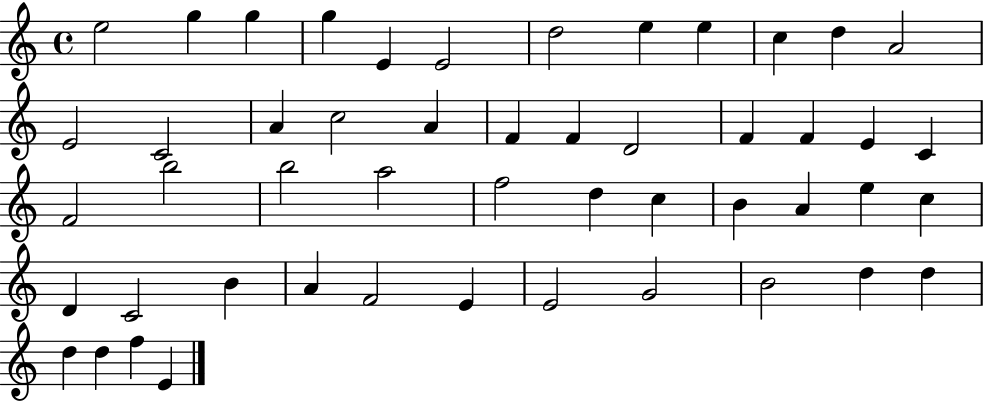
E5/h G5/q G5/q G5/q E4/q E4/h D5/h E5/q E5/q C5/q D5/q A4/h E4/h C4/h A4/q C5/h A4/q F4/q F4/q D4/h F4/q F4/q E4/q C4/q F4/h B5/h B5/h A5/h F5/h D5/q C5/q B4/q A4/q E5/q C5/q D4/q C4/h B4/q A4/q F4/h E4/q E4/h G4/h B4/h D5/q D5/q D5/q D5/q F5/q E4/q